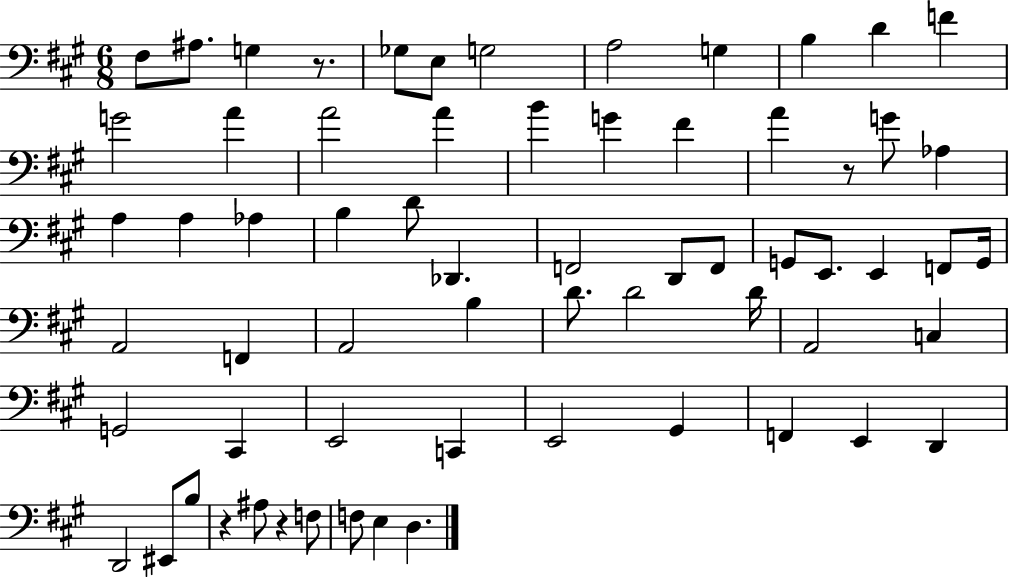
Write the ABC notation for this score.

X:1
T:
M:6/8
L:1/8
K:A clef=bass
F, ^A,3/2 =G,2 z3/2 | _G, E, =G,4 | A,4 =G,2 | B,2 D2 =F2 |
=G4 A2 | A4 A2 | B2 =G2 F2 | A2 z =G _A,2 |
A,2 A,2 _A,2 | B,2 D _D,,3 | =F,,4 D,, =F,, | =G,, E,,3/2 E,,2 =F,, =G,,/2 |
A,,4 =F,,2 | A,,4 B,2 | D3/2 D4 D/2 | A,,4 =C,2 |
=G,,4 C,,2 | E,,4 =C,,2 | E,,4 G,,2 | =F,,2 E,,2 D,,2 |
D,,4 ^E,, B, | z2 ^A, z2 =F, | =F, E,2 D,3 |]